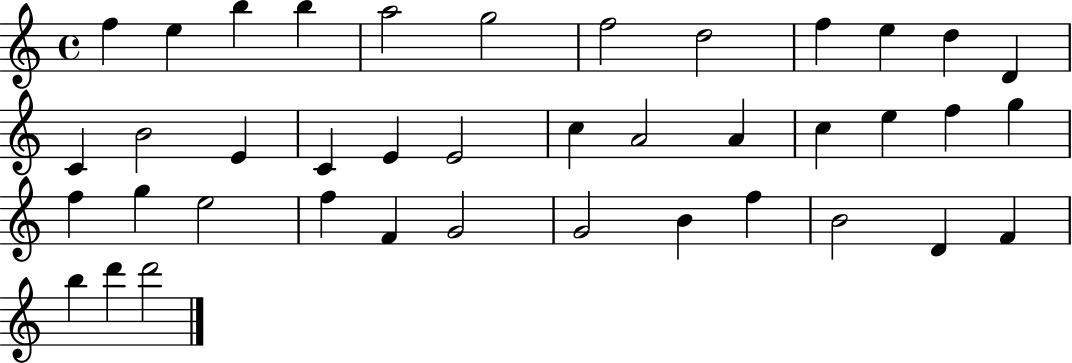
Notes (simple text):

F5/q E5/q B5/q B5/q A5/h G5/h F5/h D5/h F5/q E5/q D5/q D4/q C4/q B4/h E4/q C4/q E4/q E4/h C5/q A4/h A4/q C5/q E5/q F5/q G5/q F5/q G5/q E5/h F5/q F4/q G4/h G4/h B4/q F5/q B4/h D4/q F4/q B5/q D6/q D6/h